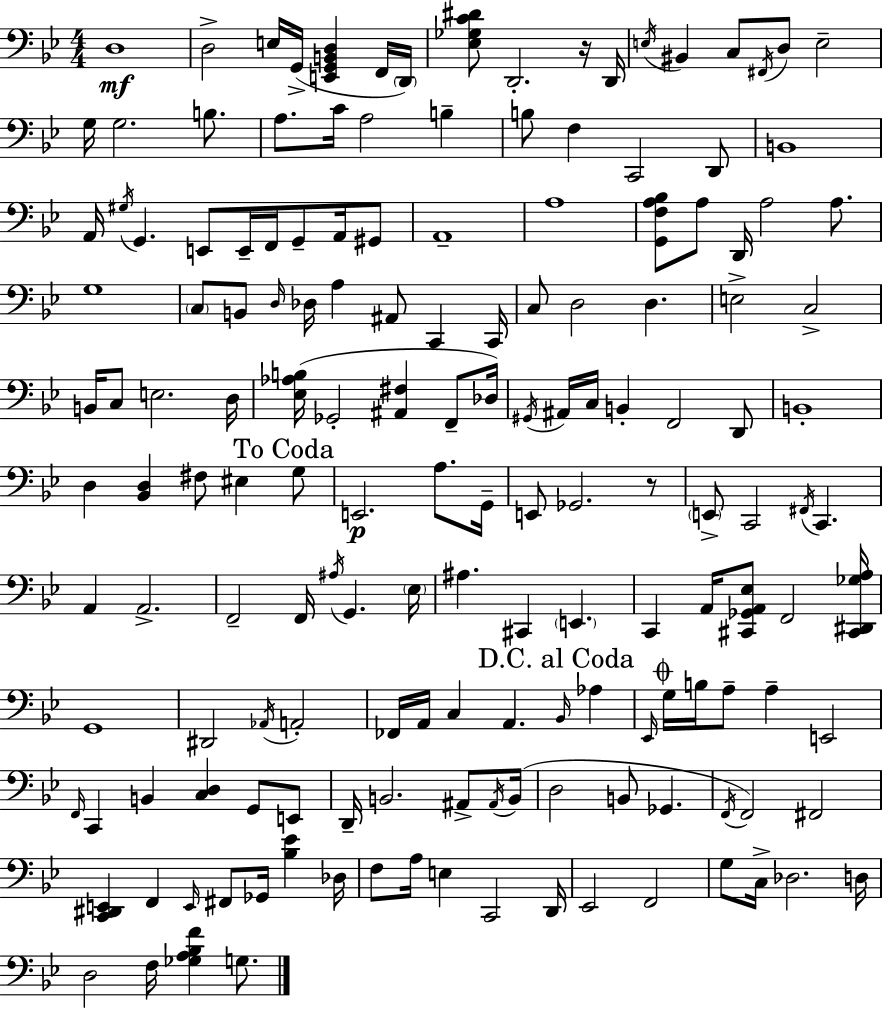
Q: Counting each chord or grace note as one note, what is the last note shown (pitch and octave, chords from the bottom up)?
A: G3